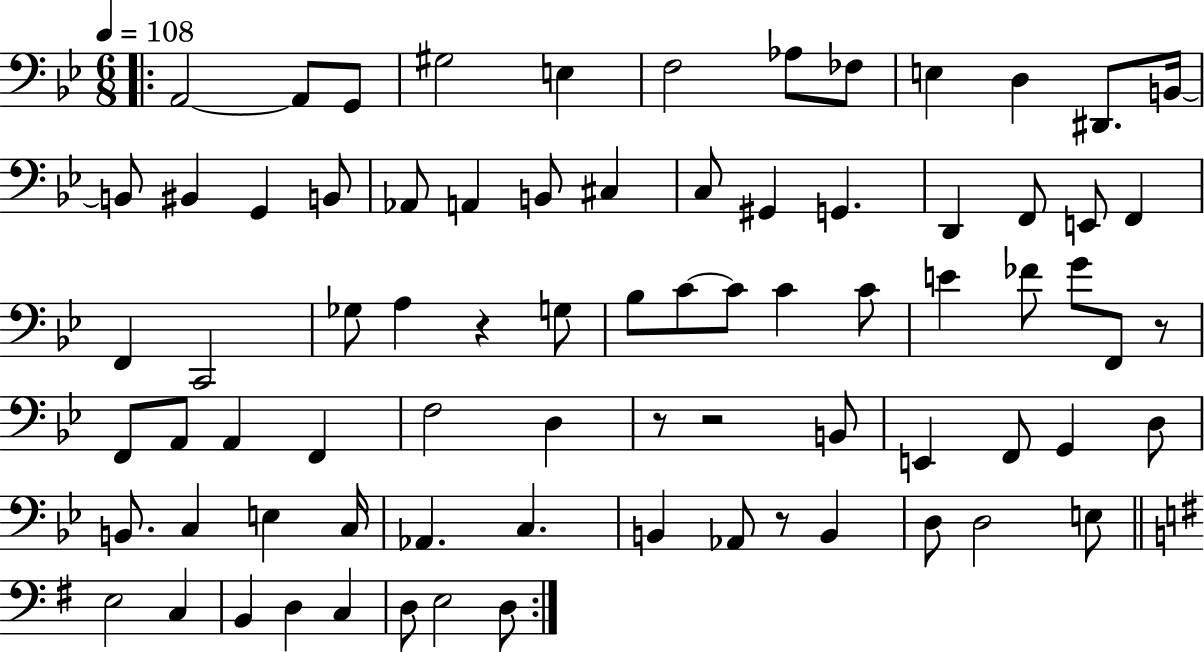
X:1
T:
M:6/8
L:1/8
Q:1/4=108
K:Bb clef=bass
|: A,,4- A,, G,, | ^G,4 =E,2 | F,4 _A, _F, | =E,2 D,2 ^D,,3/2 =B,,/2- |
=B,, ^B,,2 G,,2 =B,, | _A,, =A,,2 =B,, ^C,2 | C, ^G,,2 =G,,3 | D,,2 F,, =E,, F,,2 |
F,,2 C,,4 | _G, A,2 z2 =G, | B, C- C C2 C | =E2 _F G =F,, z |
F,, A,, A,,2 F,,2 | F,4 D,2 | z z4 =B,, | =E,,2 F,, G,,2 D, |
=B,,3/2 C,2 =E,2 C,/2 | _A,,3 C,3 | =B,,2 _A,, z =B,,2 | D, D,4 =E, ||
K:Em clef=bass
E,4 C,2 | B,,2 D,2 C,2 | D, E,4 D, :|